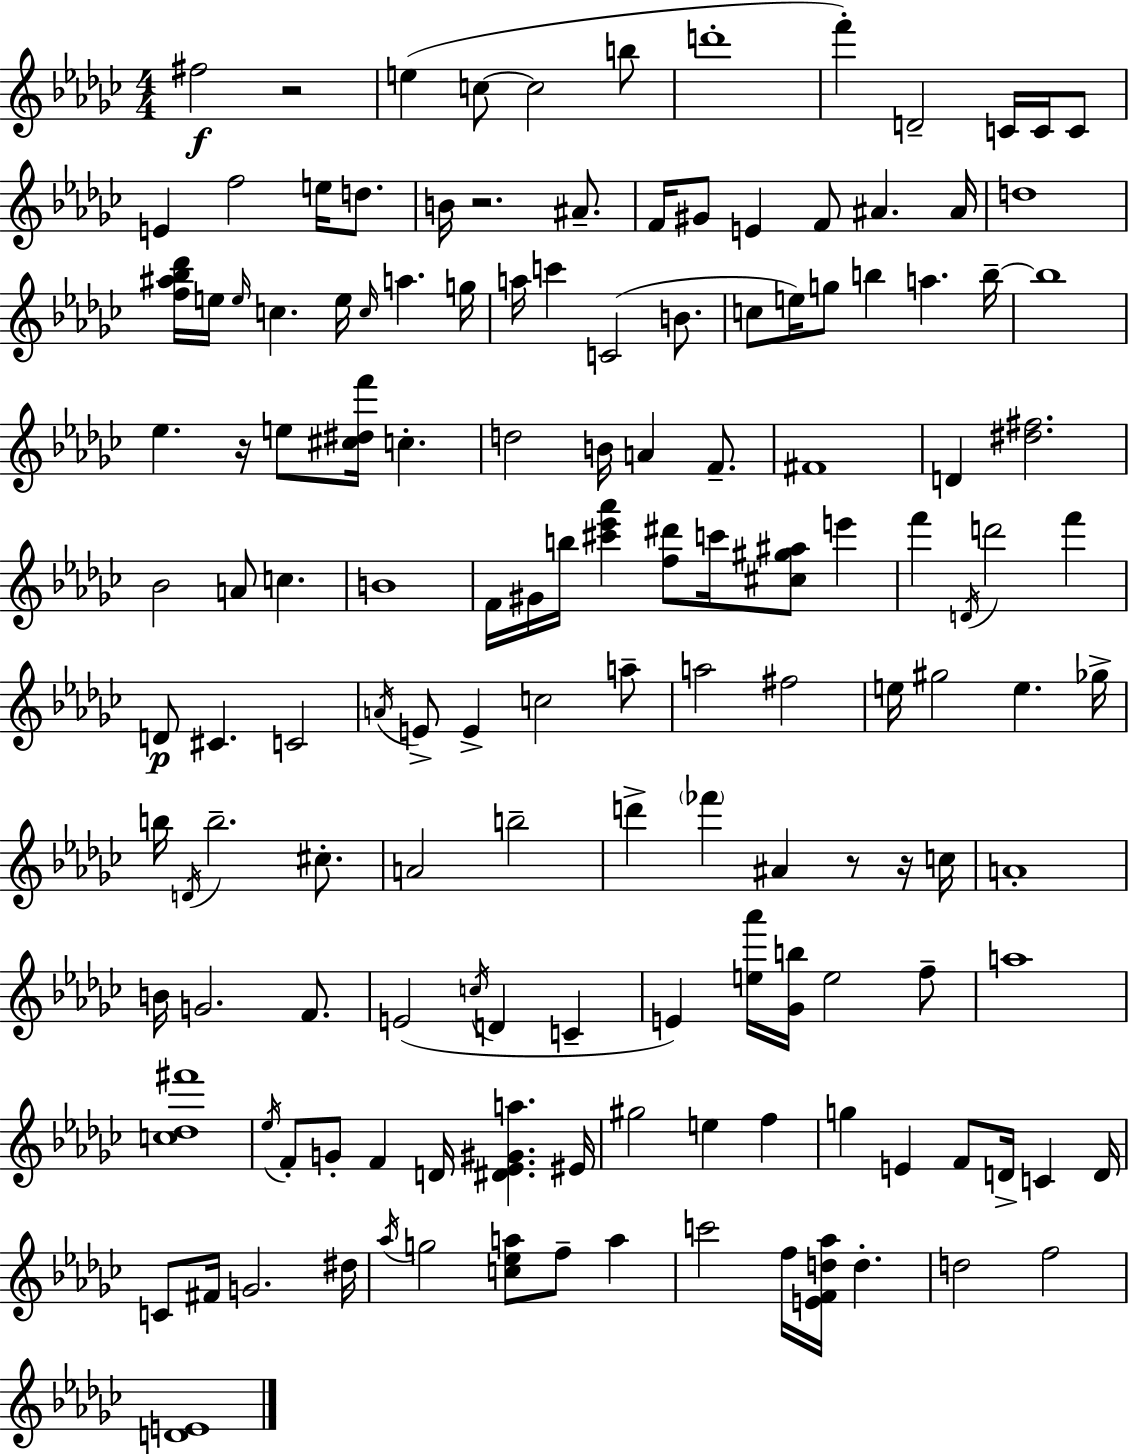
X:1
T:
M:4/4
L:1/8
K:Ebm
!f!^f4 z4 | (=e2 =c- =c4 =b | .=d'8 | .f'2) !tenuto!=D4 =C/2 =C/2 =C |
=E2 f4 =e/2 =d3/2 | =B/2 z6 !tenuto!^A3/2 | F/2 ^G =E2 F ^A3 ^A/2 | =d8 |
[f^abd']/2 =e/2 {=e/2} =c3 =e/2 {=c/2} =a3 =g/2 | =a/2 =c'2 (=C4 =B3/2 | =c =e/2) =g =b2 =a3 !tenuto!=b/2- | =b8 |
e3 z/2 =e [^c^df']/2 .=c3 | =d4 =B/2 =A2 !tenuto!F3/2 | ^F8 | =D2 [^d^f]6 |
B4 =A =c3 | =B8 | F/2 ^G/2 =b/2 [^c'e'a']2 [f^d'] =c'/2 [^c^g^a] =e'2 | f'2 {/=D/2} =d'4 f'2 |
!p!=D ^C3 =C4 | {/=A/2} !accent!=E !accent!=E2 =c4 !tenuto!=a | =a4 ^f4 | =e/2 ^g4 =e3 !accent!_g/2 |
=b/2 {/=D/2} !tenuto!=b6 .^c3/2 | =A4 !tenuto!=b4 | !accent!=d'2 _f'2 ^A2 z z/2 =c/2 | .=A8 |
=B/2 =G6 F3/2 | (=E4 {/=c/2} =D2 !tenuto!=C2 | =E2) [=ea']/2 [G=b]/2 =e4 !tenuto!f | =a8 |
[=cd^f']8 | {/e/2} .F .=G F2 =D/2 [^DE^G=a]3 ^E/2 | ^g4 =e2 f2 | =g2 =E2 F !accent!=D/2 =C2 =D/2 |
=C ^F/2 =G6 ^d/2 | {/a/2} =g4 [=ce=a] !tenuto!f =a2 | =c'4 f/2 [=EF=da]/2 .=d3 | =d4 f4 |
[=D=E]8 |]